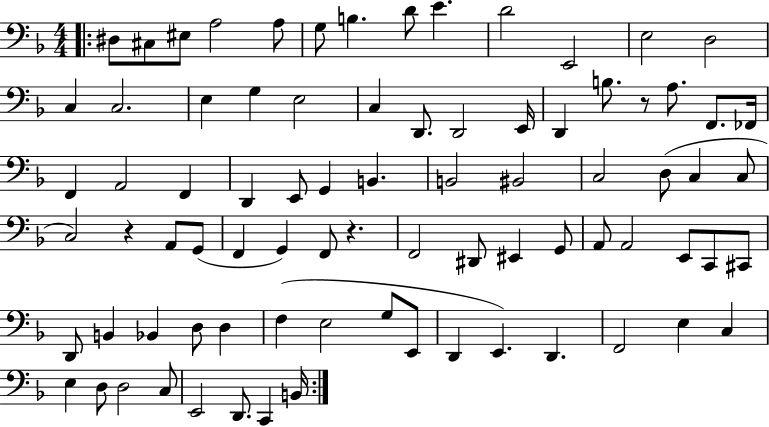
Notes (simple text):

D#3/e C#3/e E#3/e A3/h A3/e G3/e B3/q. D4/e E4/q. D4/h E2/h E3/h D3/h C3/q C3/h. E3/q G3/q E3/h C3/q D2/e. D2/h E2/s D2/q B3/e. R/e A3/e. F2/e. Fb2/s F2/q A2/h F2/q D2/q E2/e G2/q B2/q. B2/h B#2/h C3/h D3/e C3/q C3/e C3/h R/q A2/e G2/e F2/q G2/q F2/e R/q. F2/h D#2/e E#2/q G2/e A2/e A2/h E2/e C2/e C#2/e D2/e B2/q Bb2/q D3/e D3/q F3/q E3/h G3/e E2/e D2/q E2/q. D2/q. F2/h E3/q C3/q E3/q D3/e D3/h C3/e E2/h D2/e. C2/q B2/s